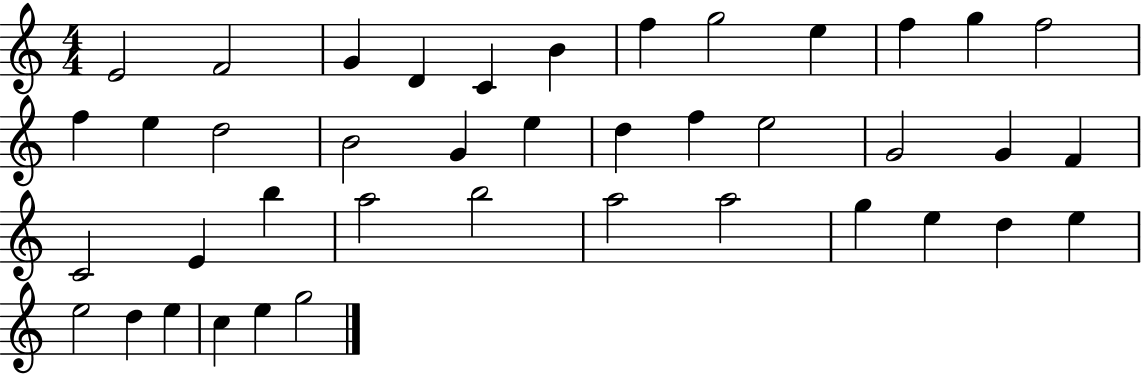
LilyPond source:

{
  \clef treble
  \numericTimeSignature
  \time 4/4
  \key c \major
  e'2 f'2 | g'4 d'4 c'4 b'4 | f''4 g''2 e''4 | f''4 g''4 f''2 | \break f''4 e''4 d''2 | b'2 g'4 e''4 | d''4 f''4 e''2 | g'2 g'4 f'4 | \break c'2 e'4 b''4 | a''2 b''2 | a''2 a''2 | g''4 e''4 d''4 e''4 | \break e''2 d''4 e''4 | c''4 e''4 g''2 | \bar "|."
}